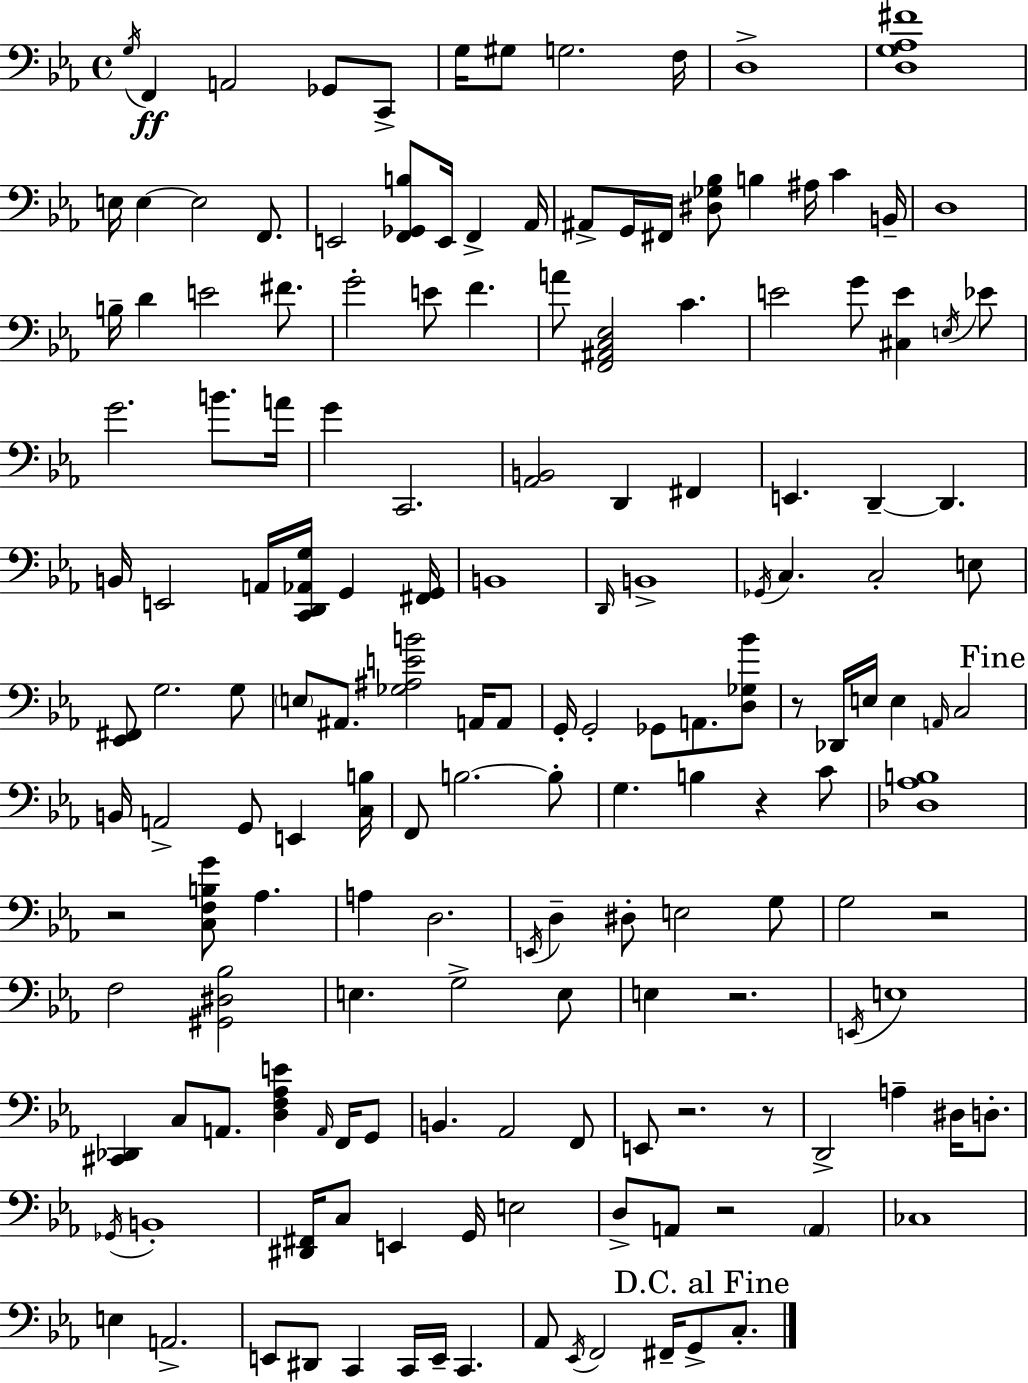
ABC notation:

X:1
T:
M:C
L:1/8
K:Cm clef=bass
{/G,/2} !ff!F,,2 =A,,4 _G,, !accent!C,, | G,/2 ^G, =G,6 F,/2 | !accent!D,8 | [D,G,A,^F]8 |
=E,/2 =E,2- =E,4 F,,3/2 | =E,,4 [F,,_G,,=B,] =E,,/2 !accent!F,,2 A,,/2 | !accent!^A,, G,,/2 ^F,,/2 [^D,_G,B,] =B,2 ^A,/2 C2 !tenuto!=B,,/2 | D,8 |
!tenuto!=B,/2 D2 =E4 ^F3/2 | .G4 =E F3 | =A [F,,^A,,C,E,]4 C3 | =E4 G [^C,=E]2 {/=E,/2} _E |
G6 =B3/2 =A/2 | G2 C,,6 | [A,,=B,,]4 D,,2 ^F,,2 | =E,,3 !tenuto!D,,2- D,,3 |
=B,,/2 =E,,4 =A,,/2 [C,,D,,_A,,G,]/2 G,,2 [^F,,G,,]/2 | =B,,8 | {D,,/2} !accent!=B,,8 | {/_G,,/2} C,3 .C,4 =E, |
[E,,^F,,] G,6 G, | =E, ^A,,3/2 [_G,^A,=E=B]4 =A,,/2 =A,, | .G,,/2 .G,,4 _G,, =A,,3/2 [D,_G,B] | z _D,,/2 =E,/2 =E,2 {=A,,/2} C,4 "^Fine"|
=B,,/2 !accent!=A,,4 G,, =E,,2 [C,=B,]/2 | F,, =B,6- .=B, | G,3 =B,2 z2 C | [_D,A,=B,]8 |
z4 [C,F,=B,G] A,3 | =A,2 D,6 | {/=E,,/2} !tenuto!D,2 .^D, =E,4 G, | G,4 z4 |
F,4 [^G,,^D,B,]4 | =E,3 !accent!G,4 =E, | =E,2 z6 | {/=E,,/2} =E,8 |
[^C,,_D,,]2 =C, =A,,3/2 [=D,F,_A,=E]2 {=A,,/2} F,,/2 G,, | =B,,3 A,,4 F,, | =E,, z6 z | !accent!D,,4 !tenuto!=A,2 ^D,/2 .=D,3/2 |
{/_G,,/2} .=B,,8 | [^D,,^F,,]/2 C, =E,,2 G,,/2 =E,4 | !accent!D, =A,, z4 =A,,2 | _C,8 |
=E,2 !accent!=A,,6 | =E,, ^D,, C,,2 C,,/2 !tenuto!=E,,/2 C,,3 | A,, {/E,,/2} F,,4 !tenuto!^F,,/2 !accent!G,, .C,3/2 "^D.C. al Fine"|]